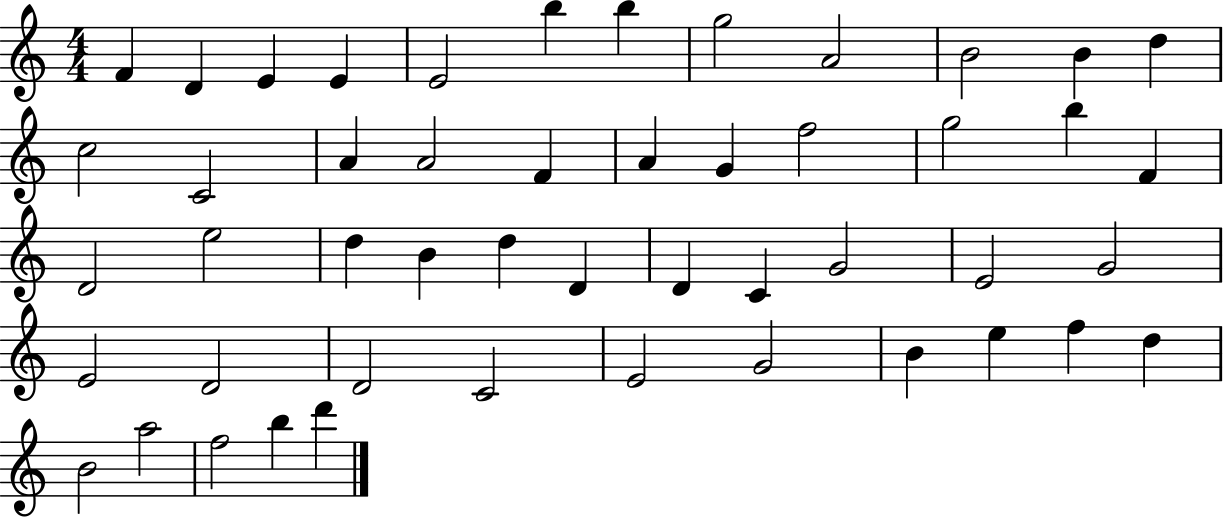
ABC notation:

X:1
T:
M:4/4
L:1/8
K:C
F2 D2 E2 E2 | E4 b2 b2 | g4 A4 | B4 B2 d2 |
c4 C4 | A2 A4 F2 | A2 G2 f4 | g4 b2 F2 |
D4 e4 | d2 B2 d2 D2 | D2 C2 G4 | E4 G4 |
E4 D4 | D4 C4 | E4 G4 | B2 e2 f2 d2 |
B4 a4 | f4 b2 d'2 |]